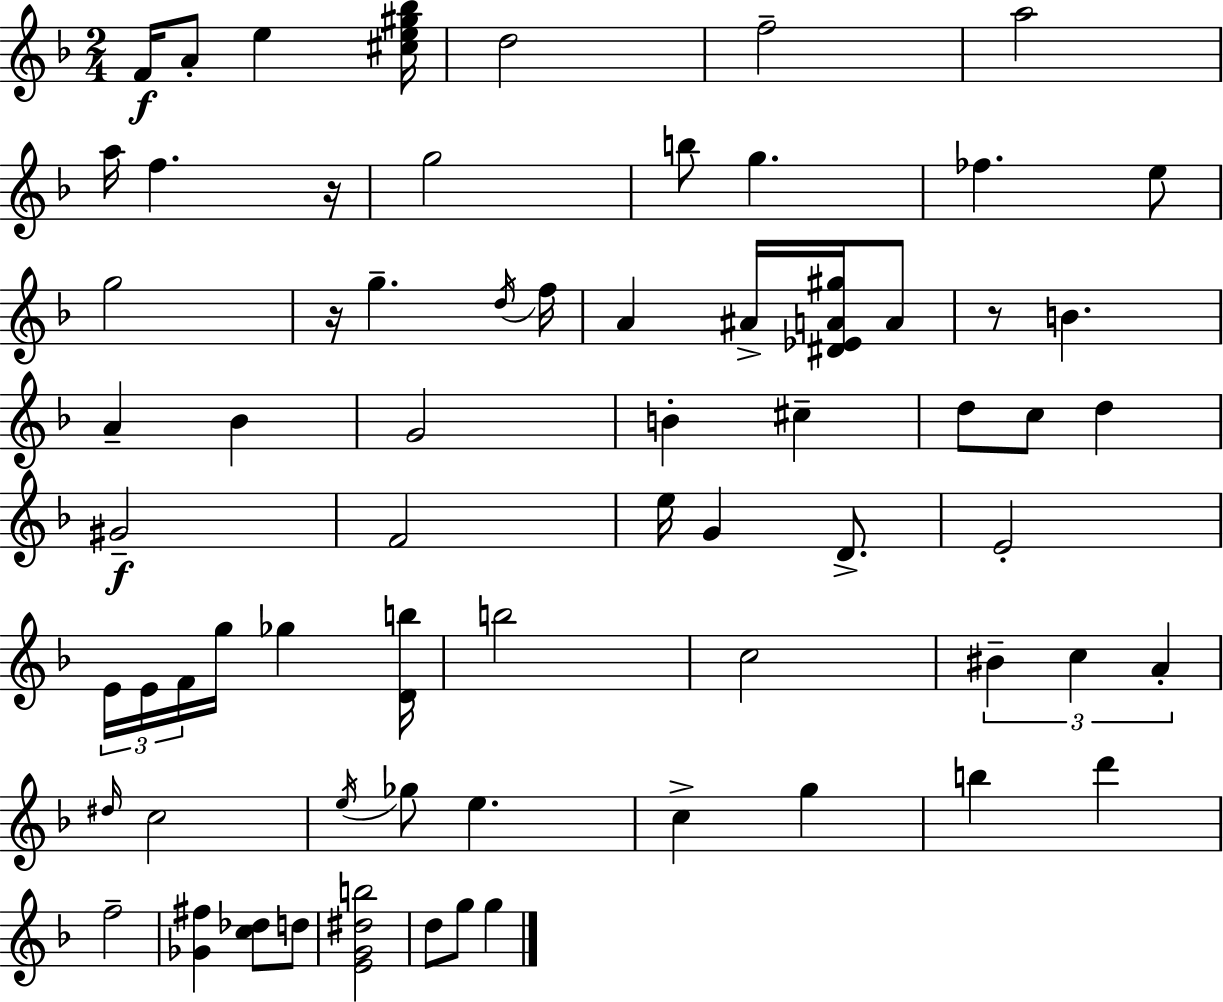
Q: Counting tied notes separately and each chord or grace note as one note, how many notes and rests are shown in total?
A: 68